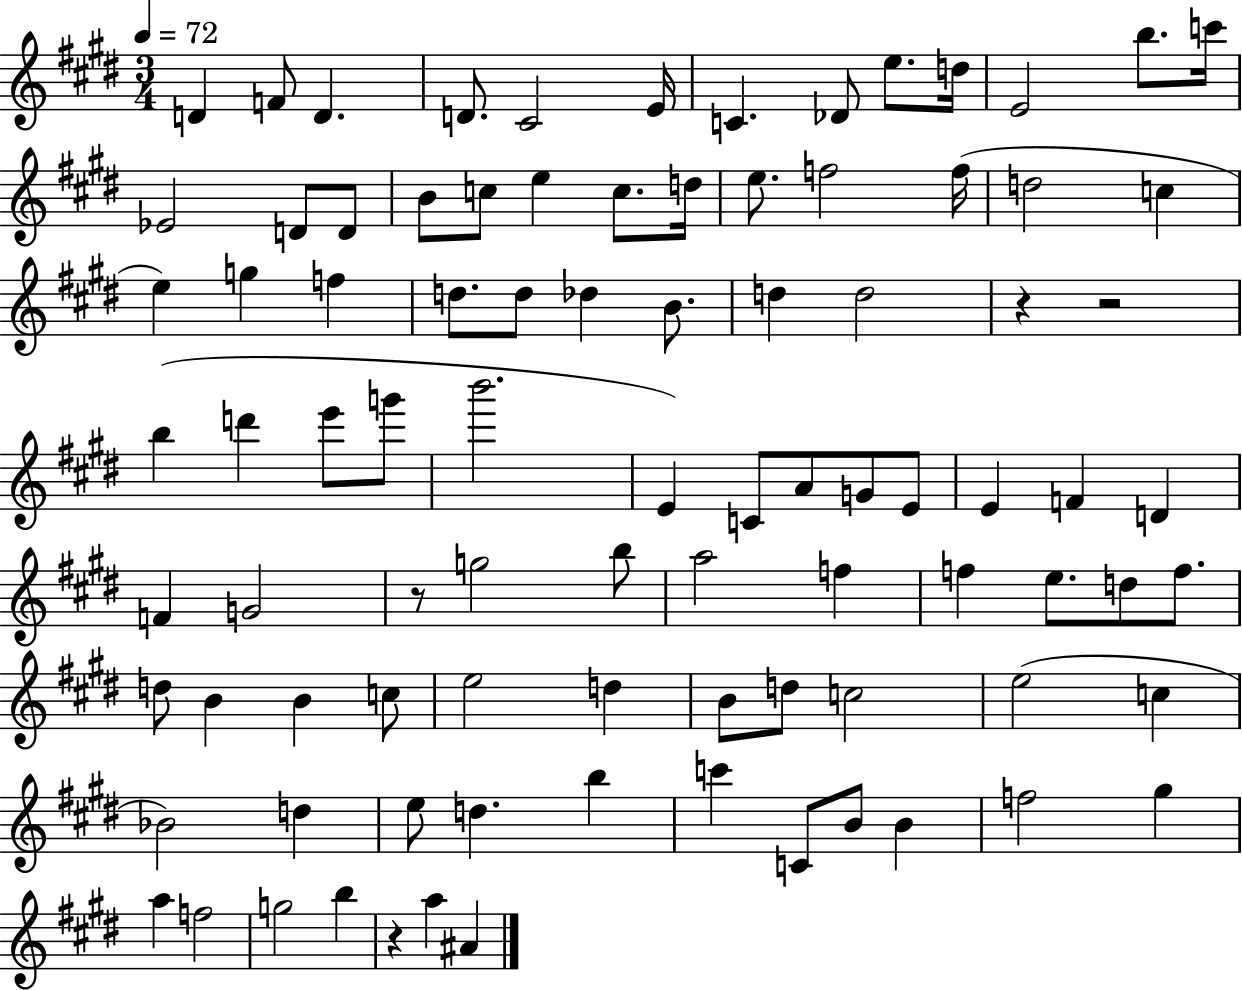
D4/q F4/e D4/q. D4/e. C#4/h E4/s C4/q. Db4/e E5/e. D5/s E4/h B5/e. C6/s Eb4/h D4/e D4/e B4/e C5/e E5/q C5/e. D5/s E5/e. F5/h F5/s D5/h C5/q E5/q G5/q F5/q D5/e. D5/e Db5/q B4/e. D5/q D5/h R/q R/h B5/q D6/q E6/e G6/e B6/h. E4/q C4/e A4/e G4/e E4/e E4/q F4/q D4/q F4/q G4/h R/e G5/h B5/e A5/h F5/q F5/q E5/e. D5/e F5/e. D5/e B4/q B4/q C5/e E5/h D5/q B4/e D5/e C5/h E5/h C5/q Bb4/h D5/q E5/e D5/q. B5/q C6/q C4/e B4/e B4/q F5/h G#5/q A5/q F5/h G5/h B5/q R/q A5/q A#4/q